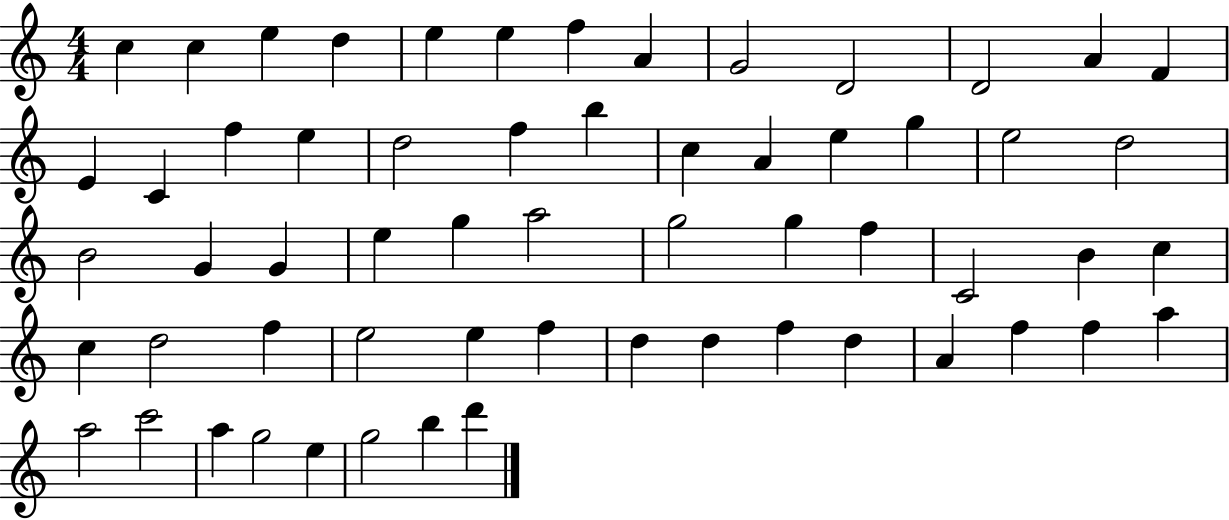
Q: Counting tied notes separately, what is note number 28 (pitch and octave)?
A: G4